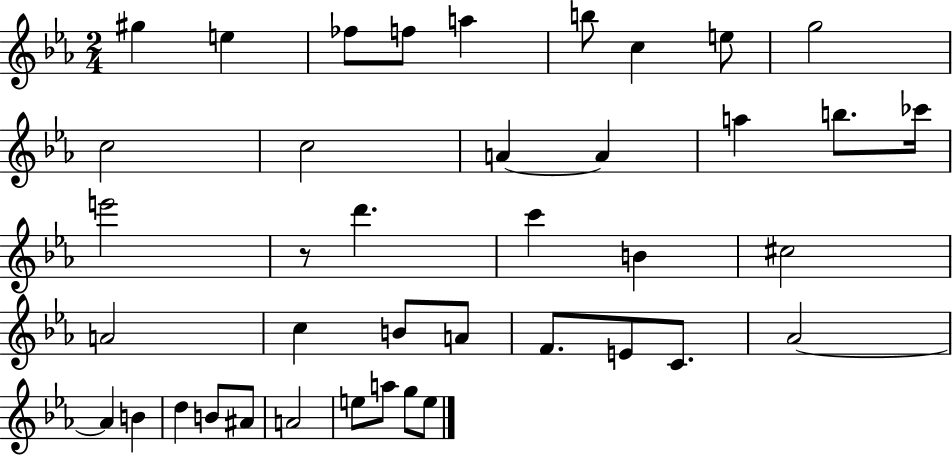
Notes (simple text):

G#5/q E5/q Fb5/e F5/e A5/q B5/e C5/q E5/e G5/h C5/h C5/h A4/q A4/q A5/q B5/e. Cb6/s E6/h R/e D6/q. C6/q B4/q C#5/h A4/h C5/q B4/e A4/e F4/e. E4/e C4/e. Ab4/h Ab4/q B4/q D5/q B4/e A#4/e A4/h E5/e A5/e G5/e E5/e